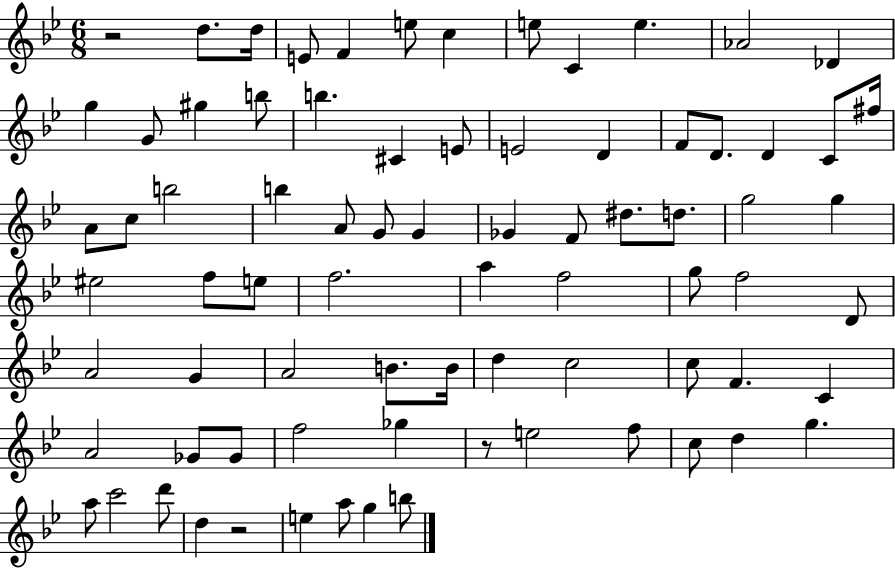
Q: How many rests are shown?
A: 3